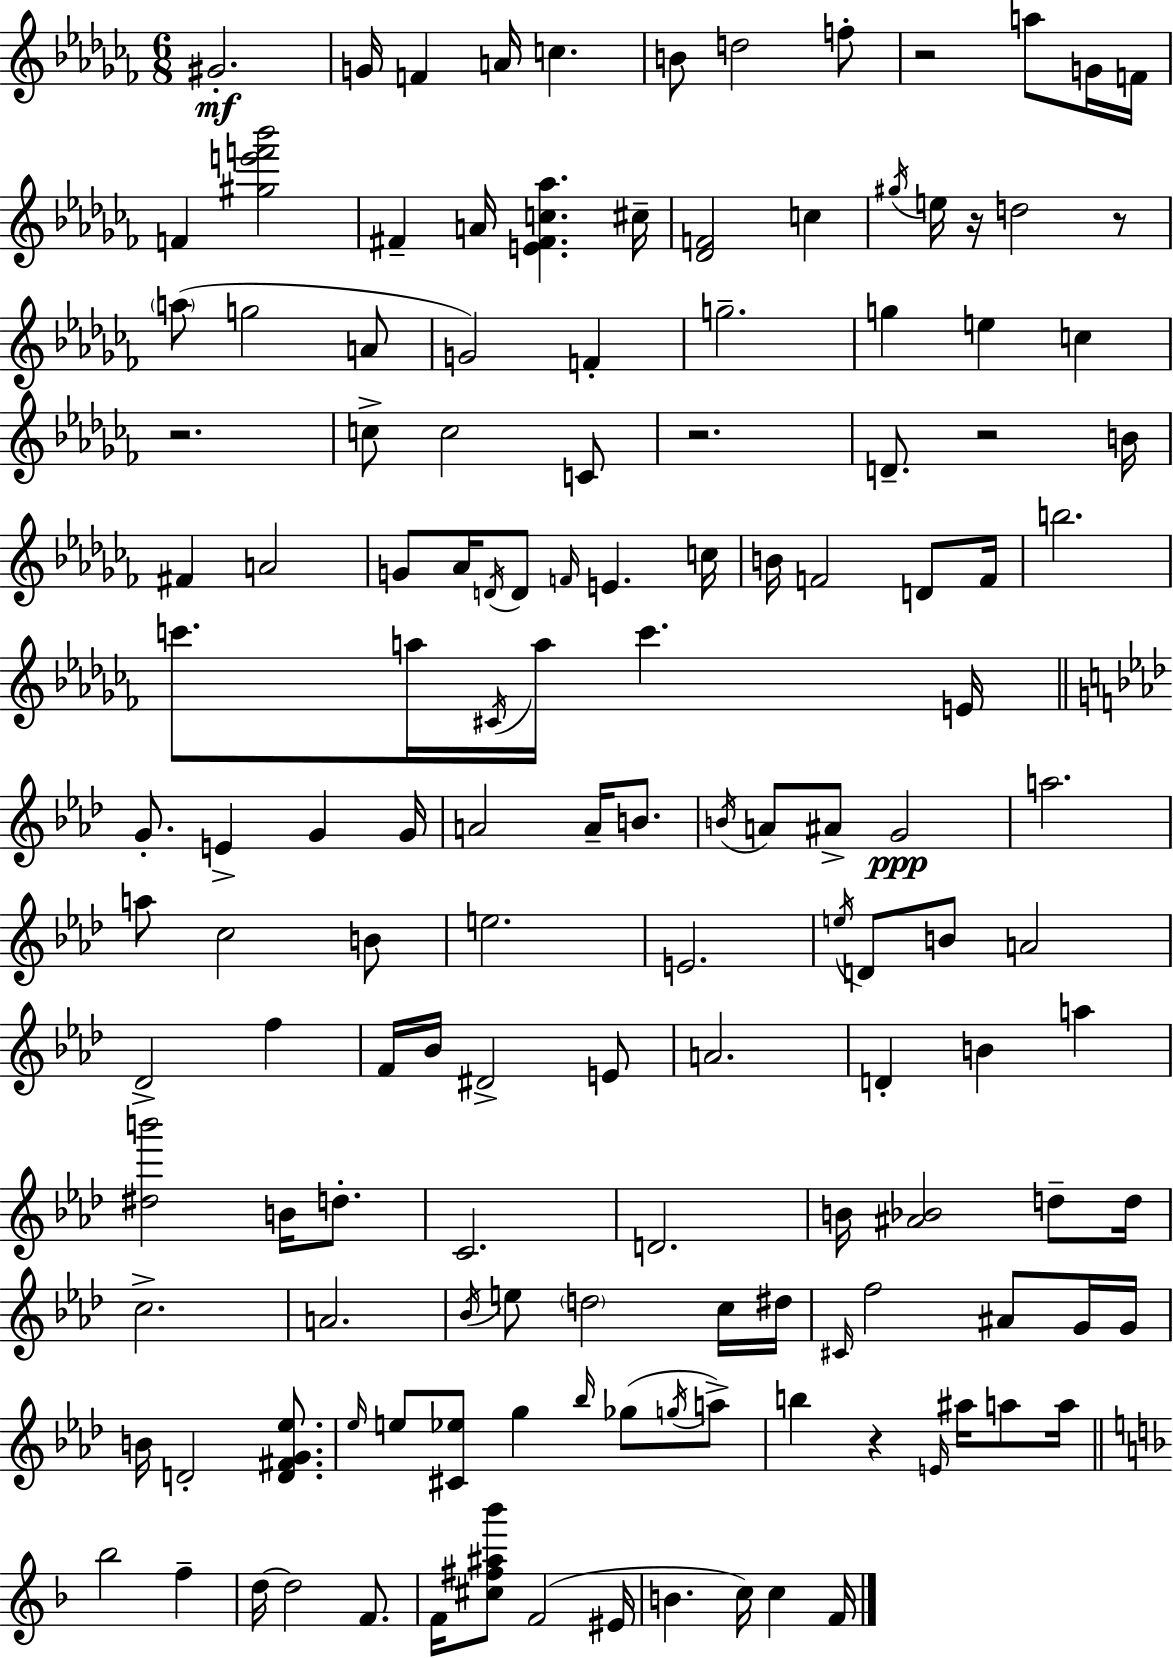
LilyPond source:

{
  \clef treble
  \numericTimeSignature
  \time 6/8
  \key aes \minor
  gis'2.-.\mf | g'16 f'4 a'16 c''4. | b'8 d''2 f''8-. | r2 a''8 g'16 f'16 | \break f'4 <gis'' e''' f''' bes'''>2 | fis'4-- a'16 <e' fis' c'' aes''>4. cis''16-- | <des' f'>2 c''4 | \acciaccatura { gis''16 } e''16 r16 d''2 r8 | \break \parenthesize a''8( g''2 a'8 | g'2) f'4-. | g''2.-- | g''4 e''4 c''4 | \break r2. | c''8-> c''2 c'8 | r2. | d'8.-- r2 b'16 | \break fis'4 a'2 | g'8 aes'16 \acciaccatura { d'16 } d'8 \grace { f'16 } e'4. c''16 | b'16 f'2 d'8 f'16 | b''2. | \break c'''8. a''16 \acciaccatura { cis'16 } a''16 c'''4. e'16 | \bar "||" \break \key f \minor g'8.-. e'4-> g'4 g'16 | a'2 a'16-- b'8. | \acciaccatura { b'16 } a'8 ais'8-> g'2\ppp | a''2. | \break a''8 c''2 b'8 | e''2. | e'2. | \acciaccatura { e''16 } d'8 b'8 a'2 | \break des'2-> f''4 | f'16 bes'16 dis'2-> e'8 | a'2. | d'4-. b'4 a''4 | \break <dis'' b'''>2 b'16 d''8.-. | c'2. | d'2. | b'16 <ais' bes'>2 d''8-- d''16 | \break c''2.-> | a'2. | \acciaccatura { bes'16 } e''8 \parenthesize d''2 c''16 dis''16 | \grace { cis'16 } f''2 ais'8 g'16 g'16 | \break b'16 d'2-. <d' fis' g' ees''>8. | \grace { ees''16 } e''8 <cis' ees''>8 g''4 \grace { bes''16 } ges''8( \acciaccatura { g''16 } a''8->) | b''4 r4 \grace { e'16 } ais''16 a''8 a''16 | \bar "||" \break \key f \major bes''2 f''4-- | d''16~ d''2 f'8. | f'16 <cis'' fis'' ais'' bes'''>8 f'2( eis'16 | b'4. c''16) c''4 f'16 | \break \bar "|."
}